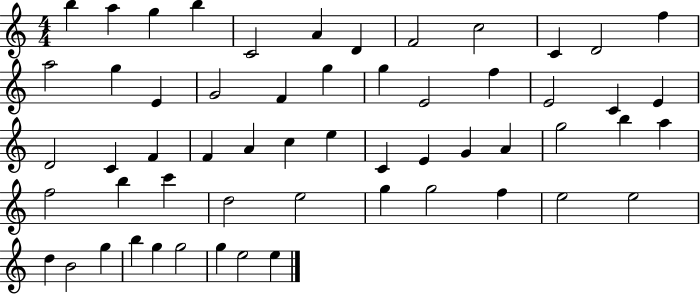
X:1
T:
M:4/4
L:1/8
K:C
b2 a2 g2 b2 | C4 A2 D2 | F4 c4 | C2 D4 f2 |
a4 g2 E2 | G4 F2 g2 | g2 E4 f2 | E4 C2 E2 |
D4 C2 F2 | F2 A2 c2 e2 | C2 E2 G2 A2 | g4 b2 a2 |
f4 b2 c'2 | d4 e4 | g2 g4 f2 | e4 e4 |
d2 B4 g2 | b2 g2 g4 | g2 e4 e2 |]